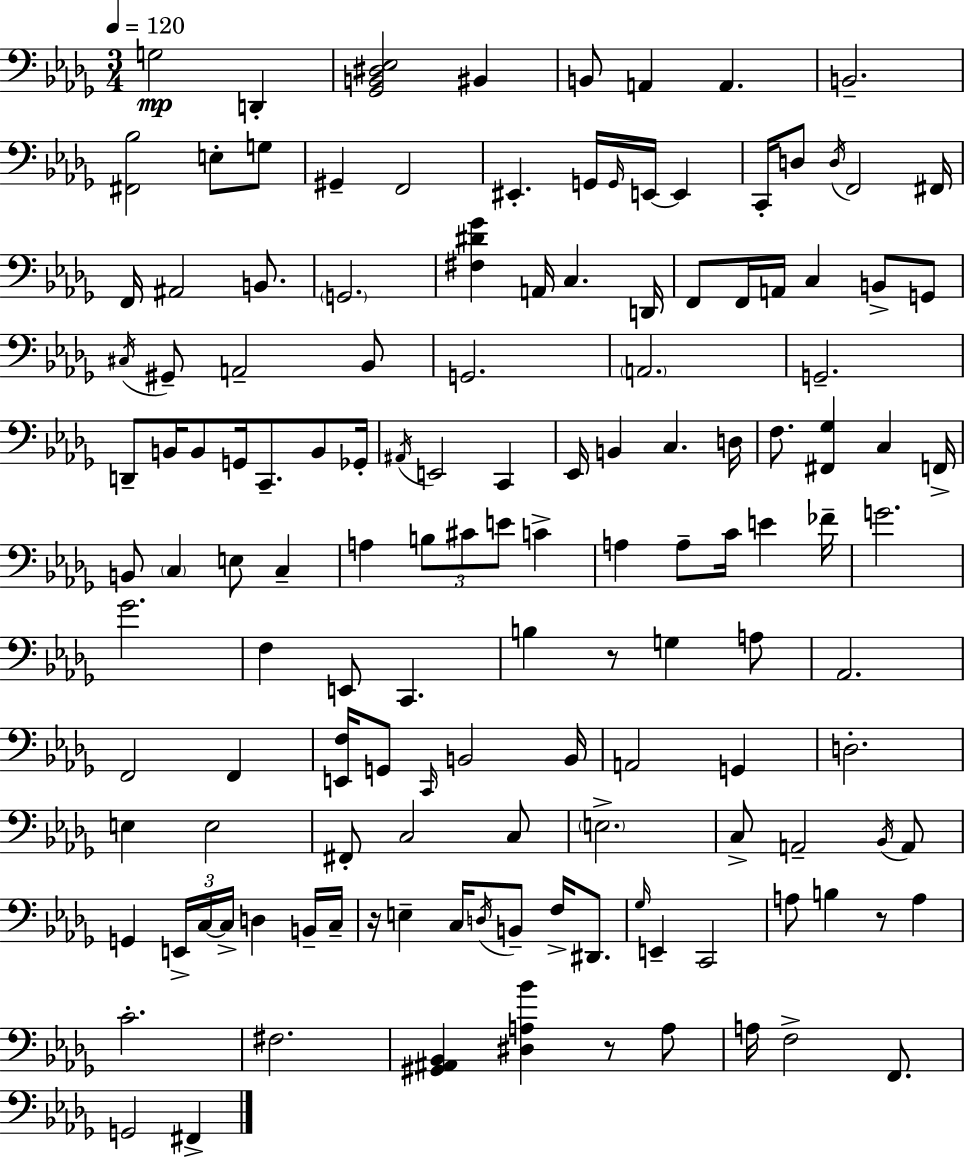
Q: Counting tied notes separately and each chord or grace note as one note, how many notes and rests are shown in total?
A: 138